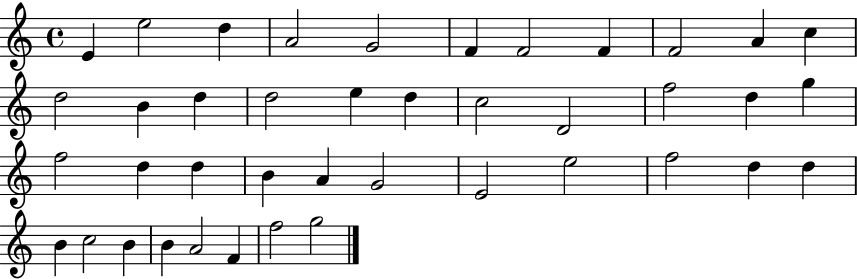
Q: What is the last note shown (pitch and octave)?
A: G5